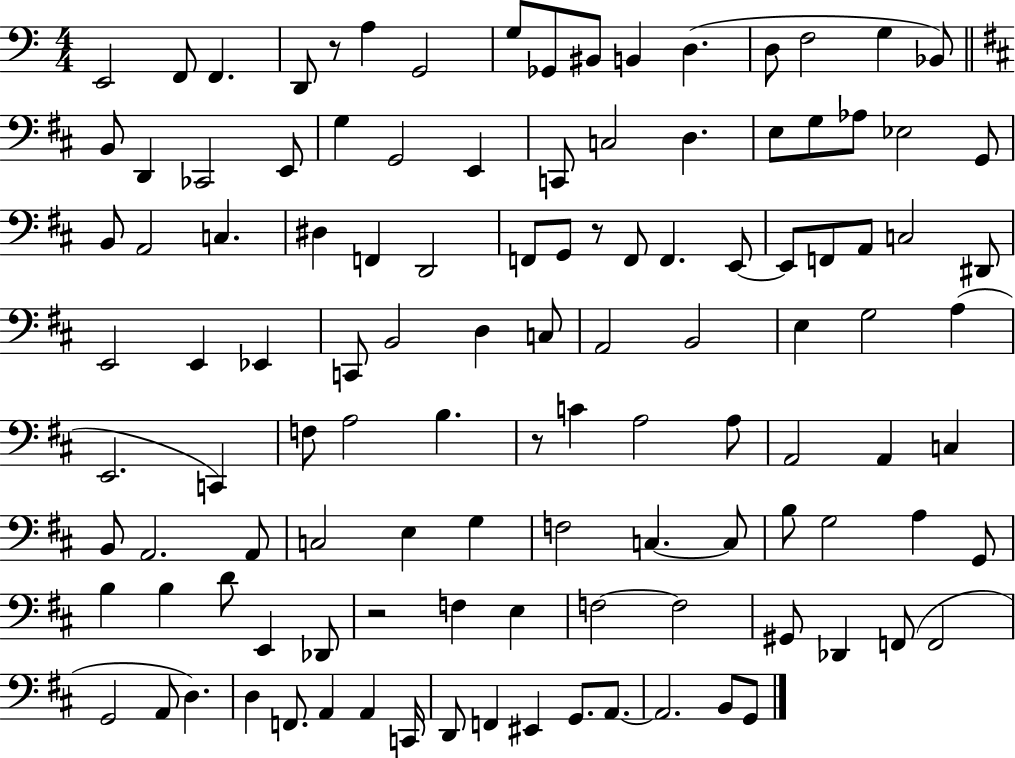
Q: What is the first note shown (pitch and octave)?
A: E2